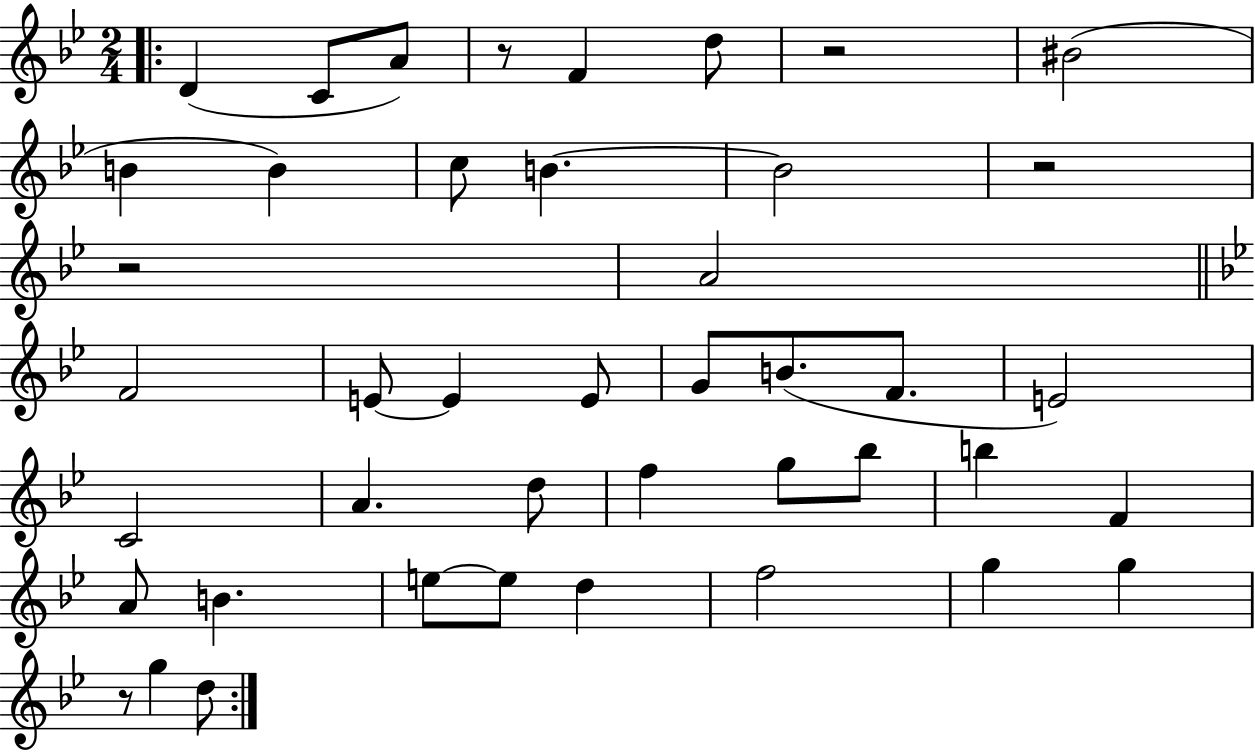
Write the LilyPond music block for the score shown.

{
  \clef treble
  \numericTimeSignature
  \time 2/4
  \key bes \major
  \repeat volta 2 { \bar ".|:" d'4( c'8 a'8) | r8 f'4 d''8 | r2 | bis'2( | \break b'4 b'4) | c''8 b'4.~ | b'2 | r2 | \break r2 | a'2 | \bar "||" \break \key bes \major f'2 | e'8~ e'4 e'8 | g'8 b'8.( f'8. | e'2) | \break c'2 | a'4. d''8 | f''4 g''8 bes''8 | b''4 f'4 | \break a'8 b'4. | e''8~ e''8 d''4 | f''2 | g''4 g''4 | \break r8 g''4 d''8 | }
}